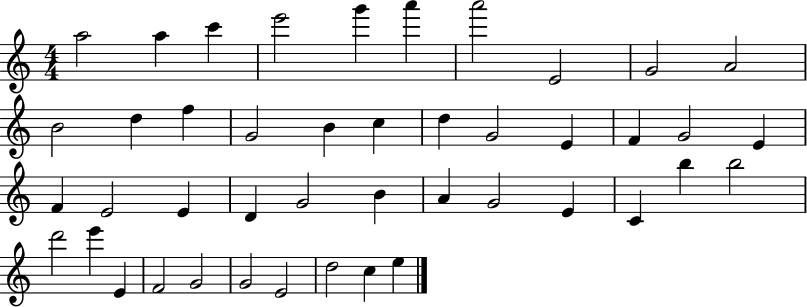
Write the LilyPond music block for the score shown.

{
  \clef treble
  \numericTimeSignature
  \time 4/4
  \key c \major
  a''2 a''4 c'''4 | e'''2 g'''4 a'''4 | a'''2 e'2 | g'2 a'2 | \break b'2 d''4 f''4 | g'2 b'4 c''4 | d''4 g'2 e'4 | f'4 g'2 e'4 | \break f'4 e'2 e'4 | d'4 g'2 b'4 | a'4 g'2 e'4 | c'4 b''4 b''2 | \break d'''2 e'''4 e'4 | f'2 g'2 | g'2 e'2 | d''2 c''4 e''4 | \break \bar "|."
}